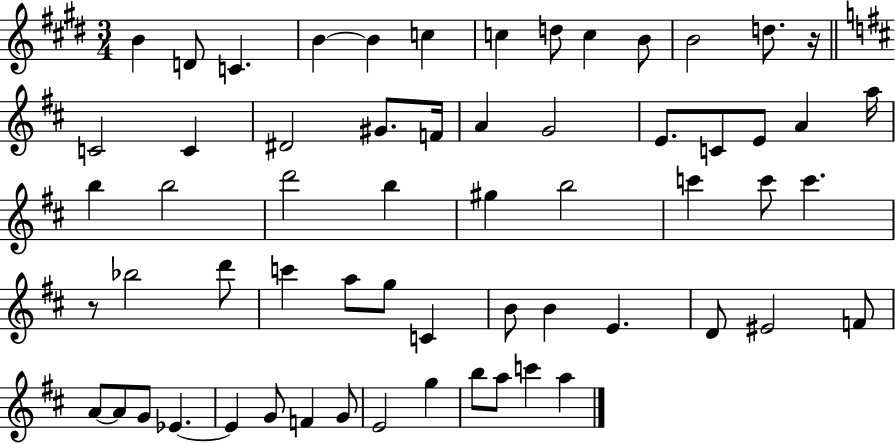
X:1
T:
M:3/4
L:1/8
K:E
B2 =D =C3 | B2- B2 =c2 | =c2 =d =c2 B | B4 =d3/2 z/2 ||
K:D
=C4 =C2 | ^D4 ^G3/2 =F/2 | A2 G4 | E3/2 =C E A2 a/2 |
b2 b4 | d'4 b2 | ^g2 b4 | =c'2 =c' =c'3 |
z _b4 d' | =c'2 a g =C2 | B B2 E3 | D ^E4 =F |
A- A G _E3- | _E2 G =F2 G | E4 g2 | b a =c'2 a2 |]